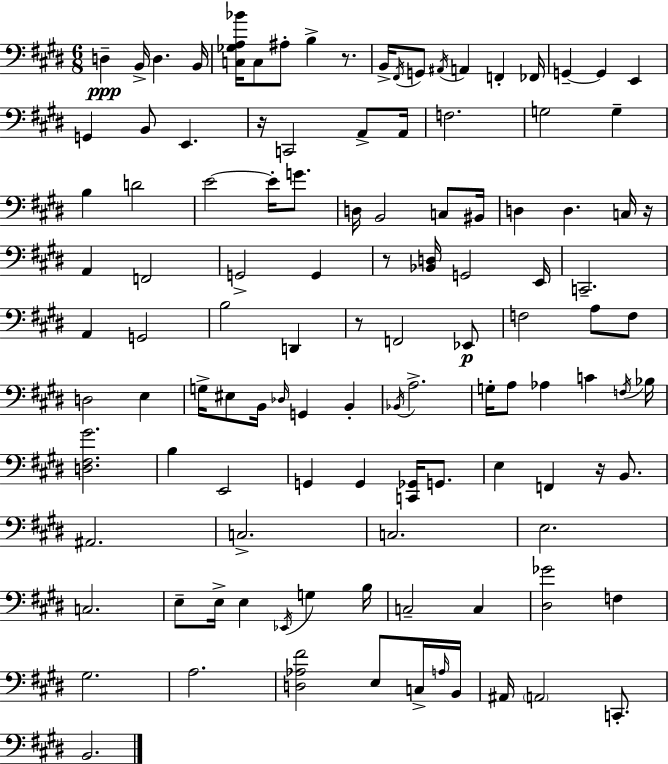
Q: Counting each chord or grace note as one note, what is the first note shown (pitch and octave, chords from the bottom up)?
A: D3